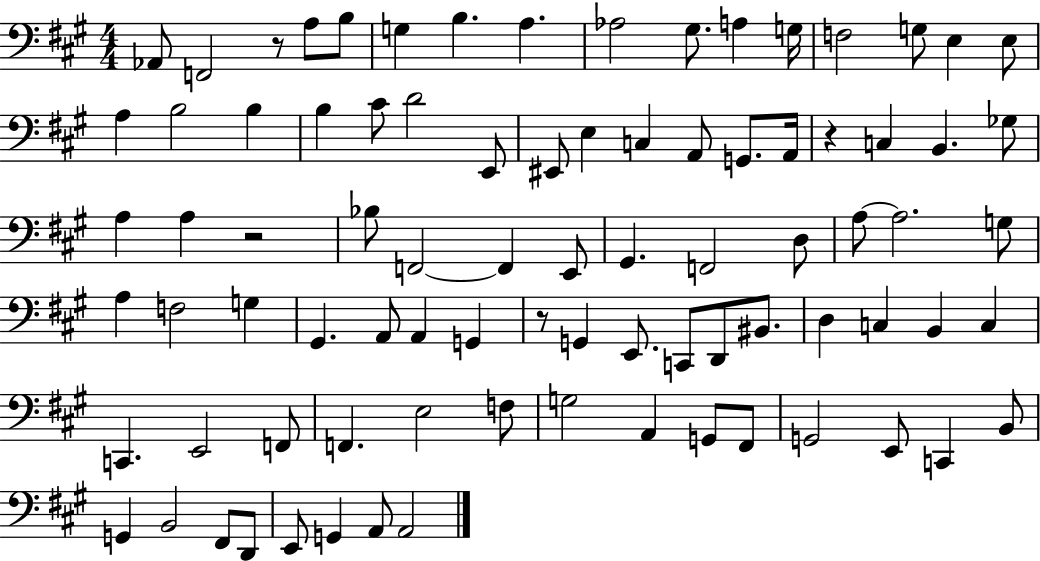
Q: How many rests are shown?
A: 4